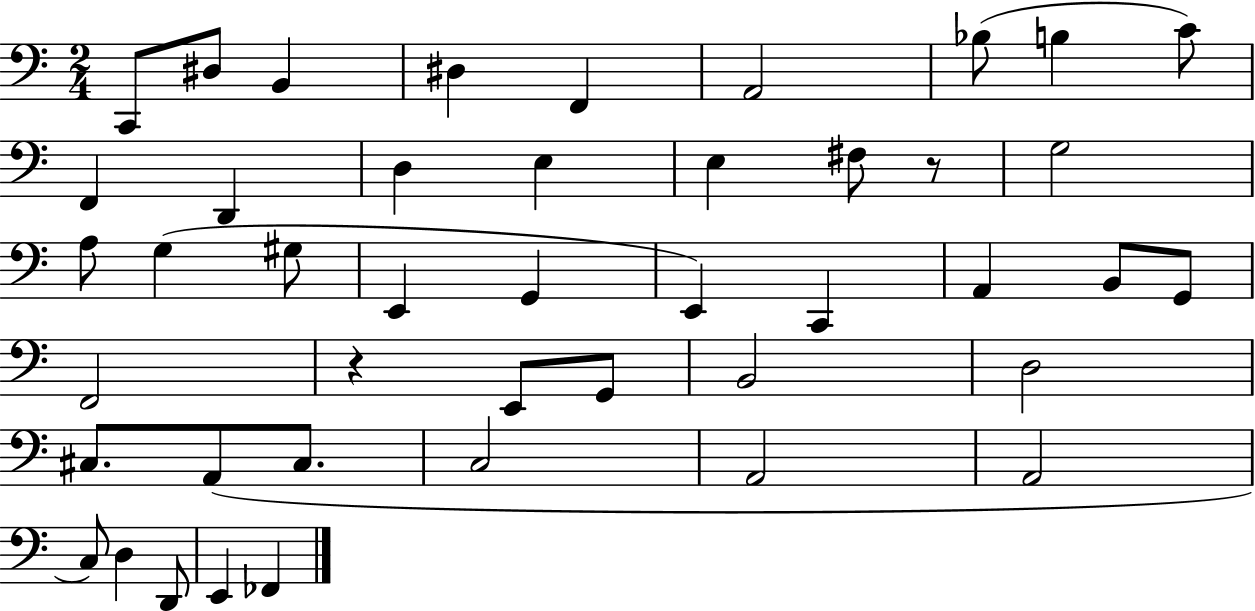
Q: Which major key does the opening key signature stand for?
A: C major